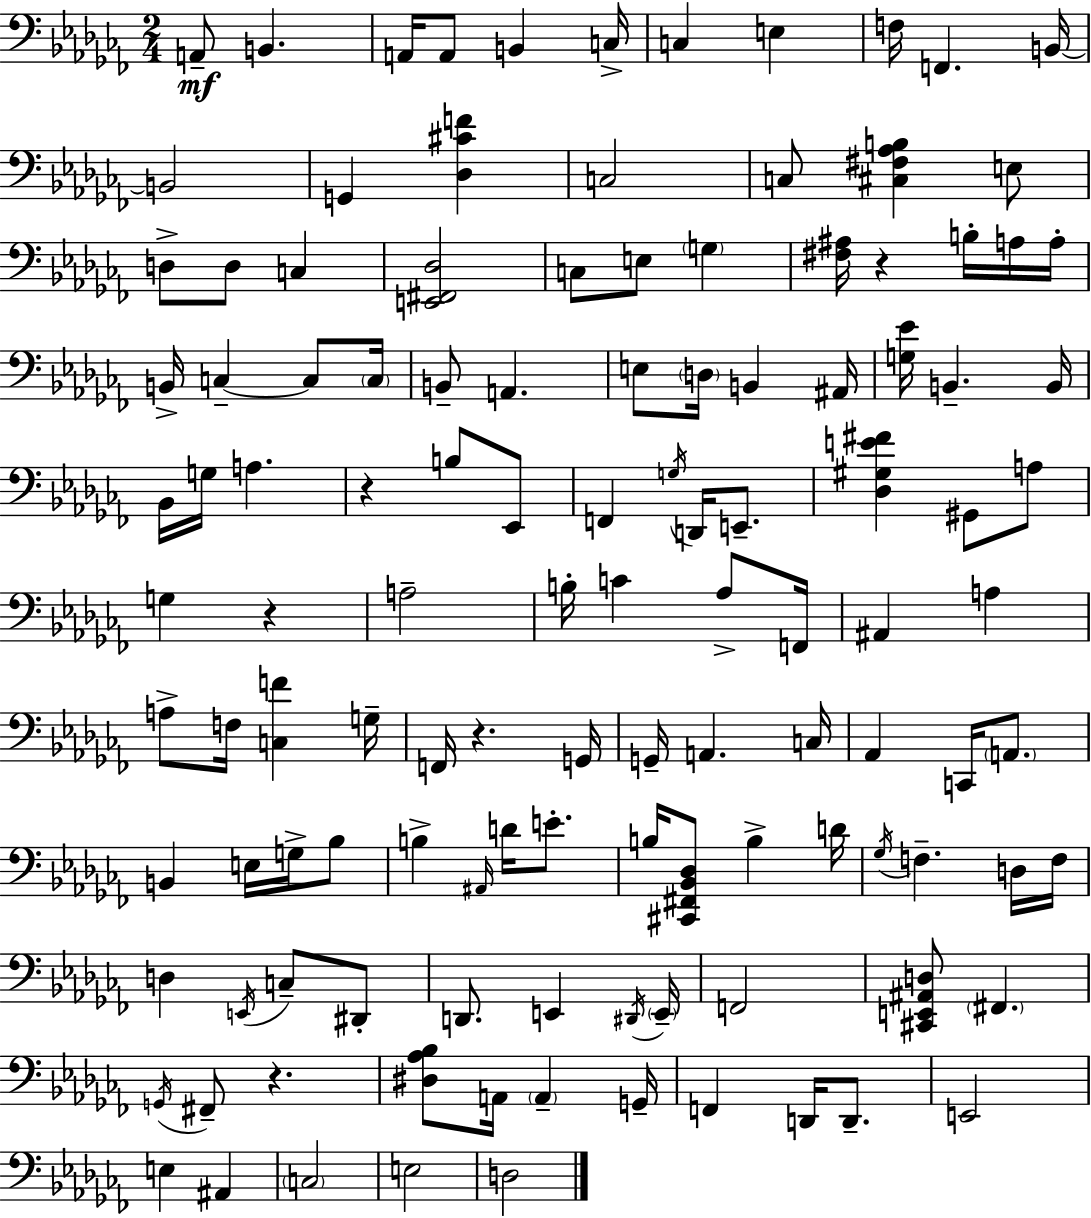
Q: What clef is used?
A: bass